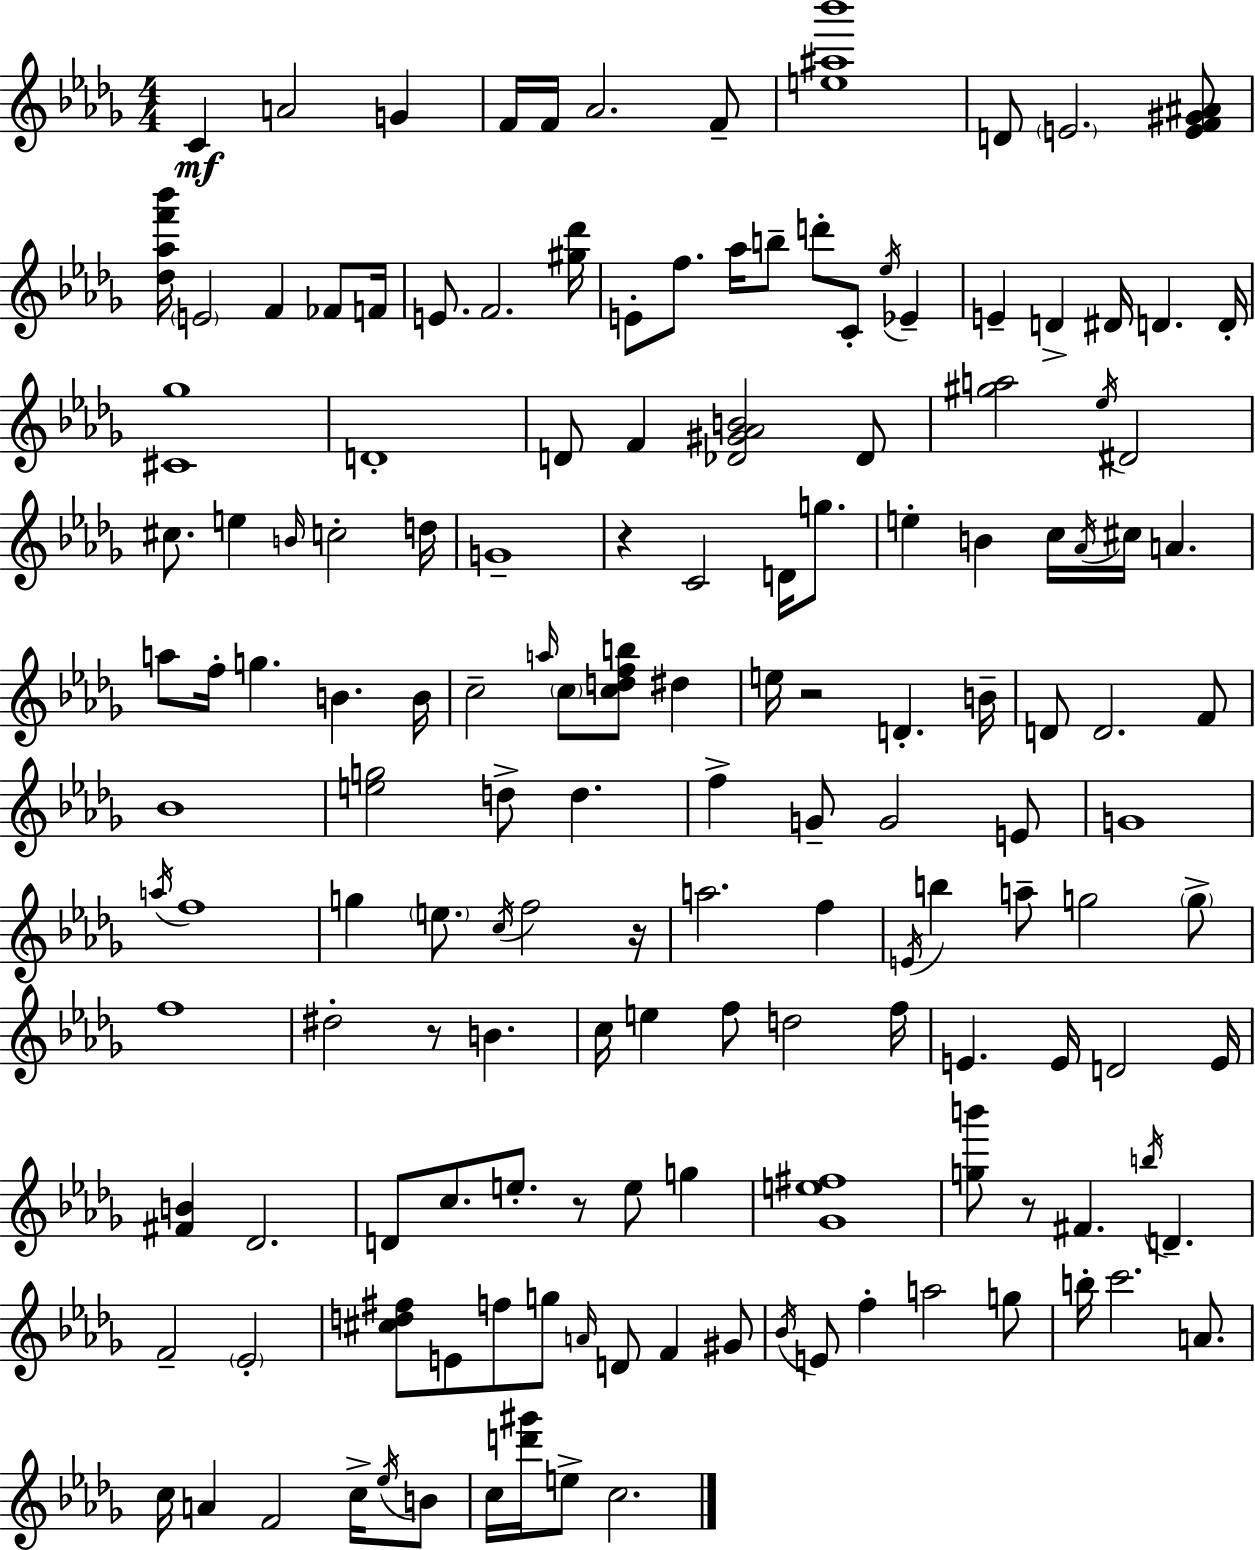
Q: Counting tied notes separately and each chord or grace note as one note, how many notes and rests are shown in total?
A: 152